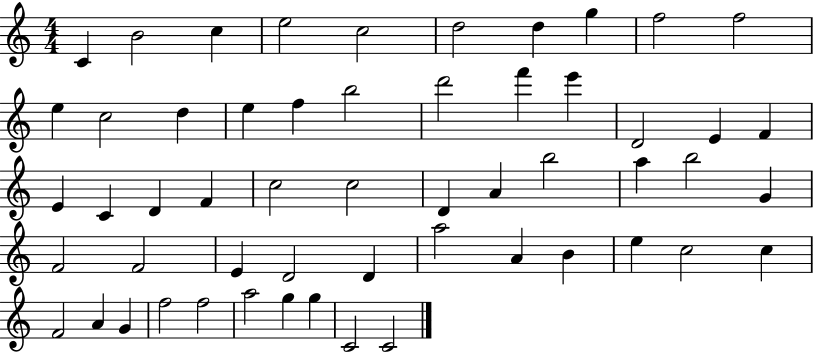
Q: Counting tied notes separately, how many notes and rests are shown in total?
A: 55